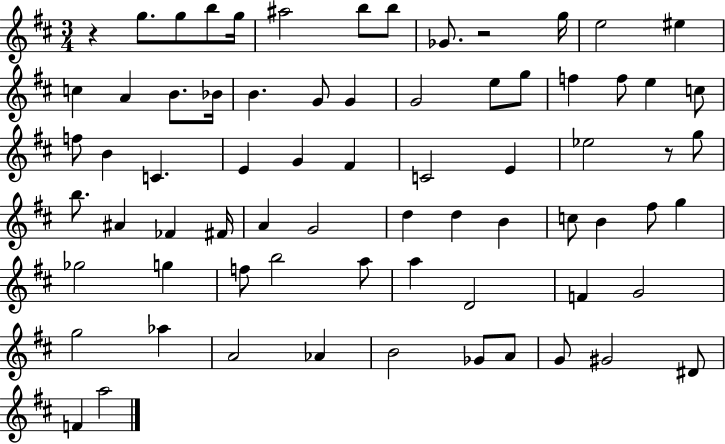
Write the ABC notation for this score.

X:1
T:
M:3/4
L:1/8
K:D
z2 g3/2 g b g/2 | ^a4 b b | _G3/2 z4 =g/2 | e4 ^e2 |
=c2 A2 B3/2 _B/2 | B3 G G2 | G4 e g | =f2 =f e2 =c |
=f B2 =C3 | E2 G2 F2 | =C4 E2 | _e4 z g |
b3/2 ^A2 _F2 ^F/2 | A2 G4 | d2 d2 B2 | =c B2 f g2 |
_g4 =g2 | =f b4 a | a2 D4 | =F2 G4 |
g4 _a2 | A4 _A2 | B4 _G A | G ^G4 ^D |
=F2 a4 |]